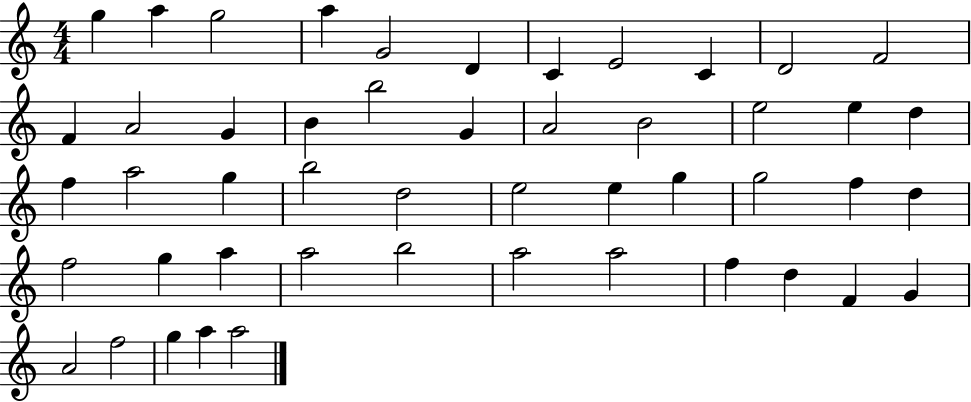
{
  \clef treble
  \numericTimeSignature
  \time 4/4
  \key c \major
  g''4 a''4 g''2 | a''4 g'2 d'4 | c'4 e'2 c'4 | d'2 f'2 | \break f'4 a'2 g'4 | b'4 b''2 g'4 | a'2 b'2 | e''2 e''4 d''4 | \break f''4 a''2 g''4 | b''2 d''2 | e''2 e''4 g''4 | g''2 f''4 d''4 | \break f''2 g''4 a''4 | a''2 b''2 | a''2 a''2 | f''4 d''4 f'4 g'4 | \break a'2 f''2 | g''4 a''4 a''2 | \bar "|."
}